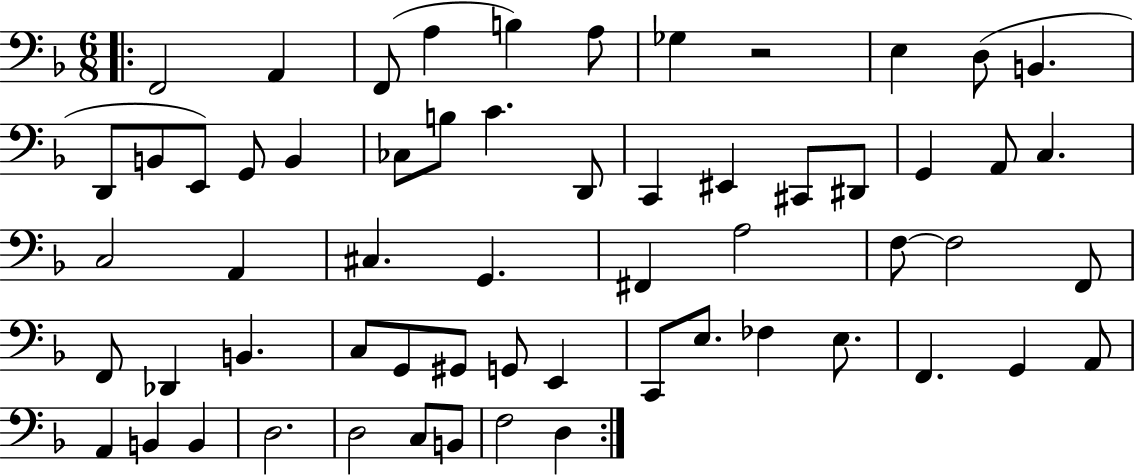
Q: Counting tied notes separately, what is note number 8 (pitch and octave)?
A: E3